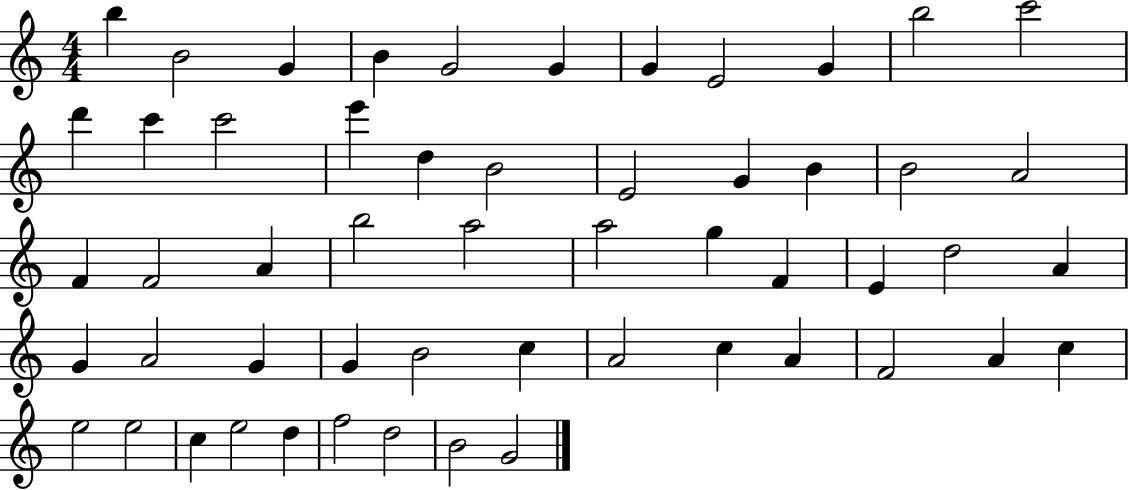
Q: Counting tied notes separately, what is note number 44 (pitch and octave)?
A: A4